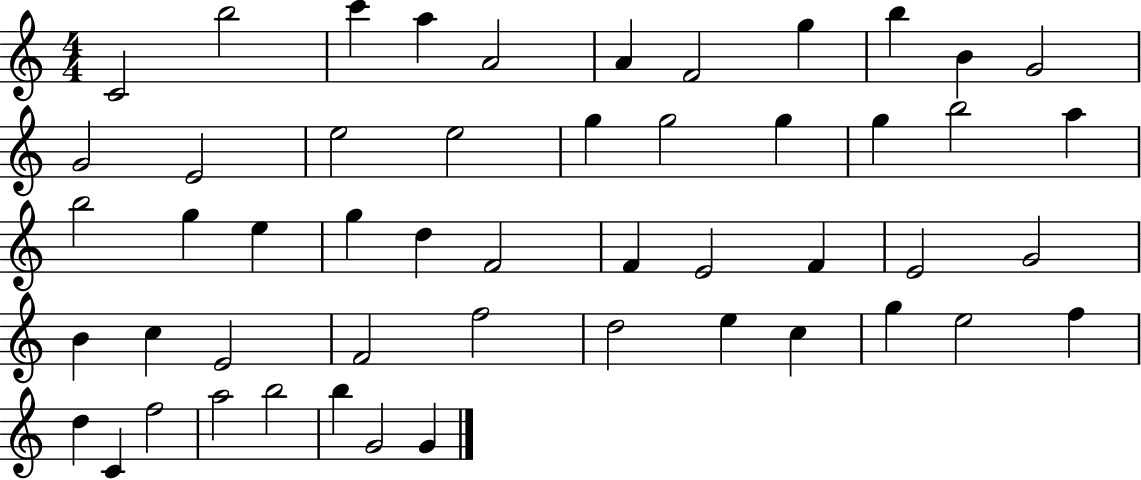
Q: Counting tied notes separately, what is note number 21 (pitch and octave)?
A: A5